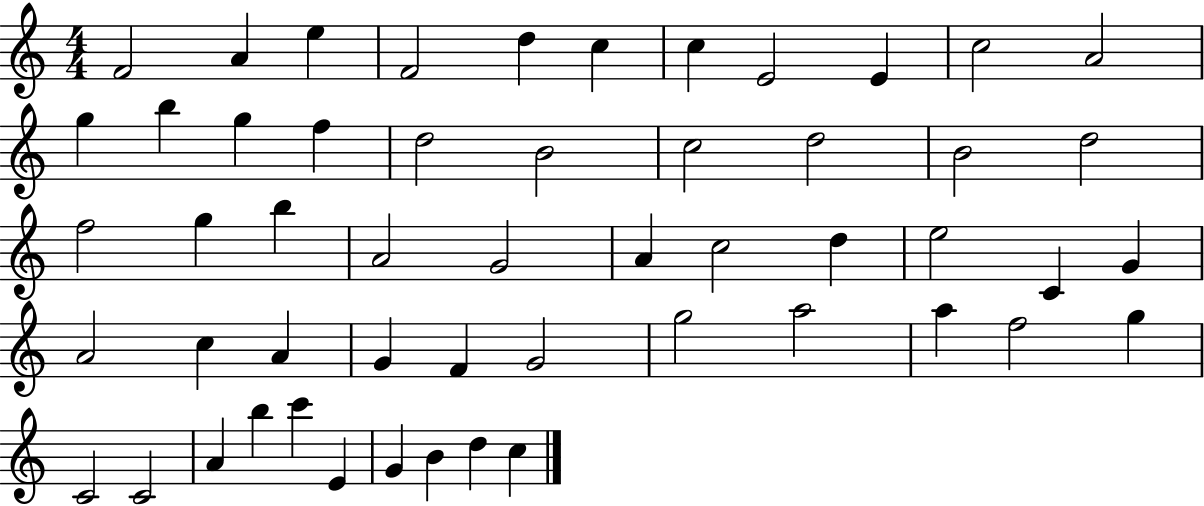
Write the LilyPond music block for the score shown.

{
  \clef treble
  \numericTimeSignature
  \time 4/4
  \key c \major
  f'2 a'4 e''4 | f'2 d''4 c''4 | c''4 e'2 e'4 | c''2 a'2 | \break g''4 b''4 g''4 f''4 | d''2 b'2 | c''2 d''2 | b'2 d''2 | \break f''2 g''4 b''4 | a'2 g'2 | a'4 c''2 d''4 | e''2 c'4 g'4 | \break a'2 c''4 a'4 | g'4 f'4 g'2 | g''2 a''2 | a''4 f''2 g''4 | \break c'2 c'2 | a'4 b''4 c'''4 e'4 | g'4 b'4 d''4 c''4 | \bar "|."
}